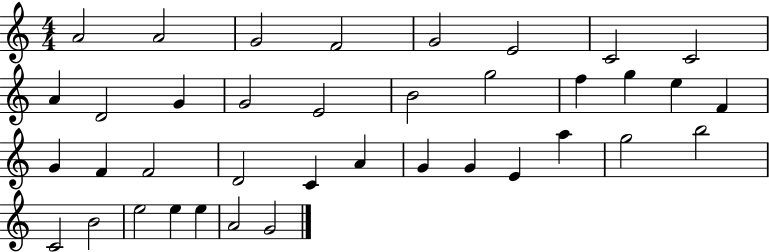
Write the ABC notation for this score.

X:1
T:
M:4/4
L:1/8
K:C
A4 A4 | G4 F4 | G4 E4 | C4 C4 |
A2 D4 G2 | G4 E4 | B4 g4 | f2 g2 e2 F2 |
G2 F2 F4 | D4 C2 A2 | G2 G2 E2 a2 | g4 b4 |
C4 B4 | e4 e2 e2 | A4 G4 |]